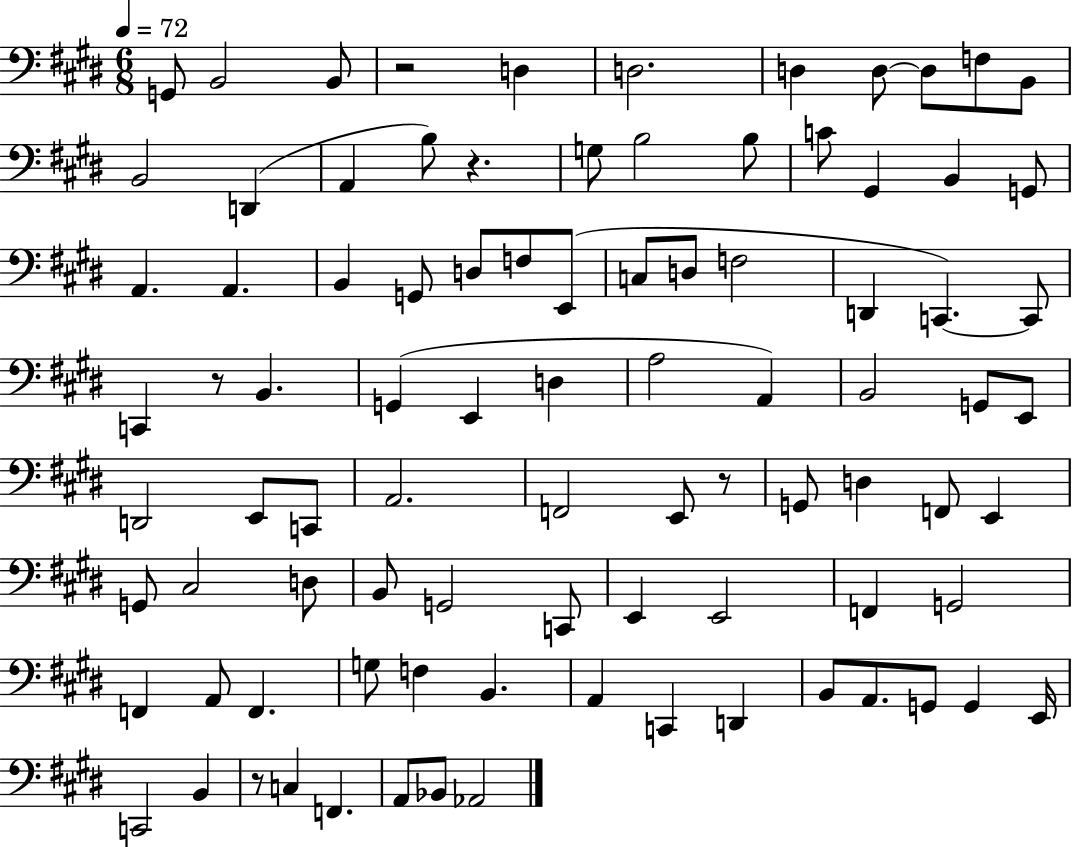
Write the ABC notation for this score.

X:1
T:
M:6/8
L:1/8
Q:1/4=72
K:E clef=bass
=G,, B,,4 B,, | z4 =D,2 | =D,6 | =D,2 =D,- =D, =F, B,, |
B,,4 (=D,,2 | A,,2 B,) z3 | =G, B,4 B, | =C G,,2 B,,2 =G,, |
A,,3 A,,3 | B,,2 =G,, =D, =F, (E,, | =C, =D, =F,4 | =D,,2 =C,,3-) =C,, |
=C,,2 z B,,3 | (=G,,2 E,,2 =D,2 | A,4 A,,2) | B,,4 =G,, E,, |
=D,,4 E,, =C,, | A,,6 | =F,,4 E,, z | =G,, =D,2 =F,, E,,2 |
=G,, C,4 =D, | B,, =G,,4 =C,, | E,,2 E,,4 | =F,,2 =G,,4 |
=F,,2 A,, =F,,3 | =G, =F,2 B,,3 | A,,2 =C,,2 =D,,2 | B,, A,,3/2 =G,, =G,,2 E,,/2 |
=C,,4 B,,2 | z =C,2 =F,,3 | A,, _B,, _A,,4 |]